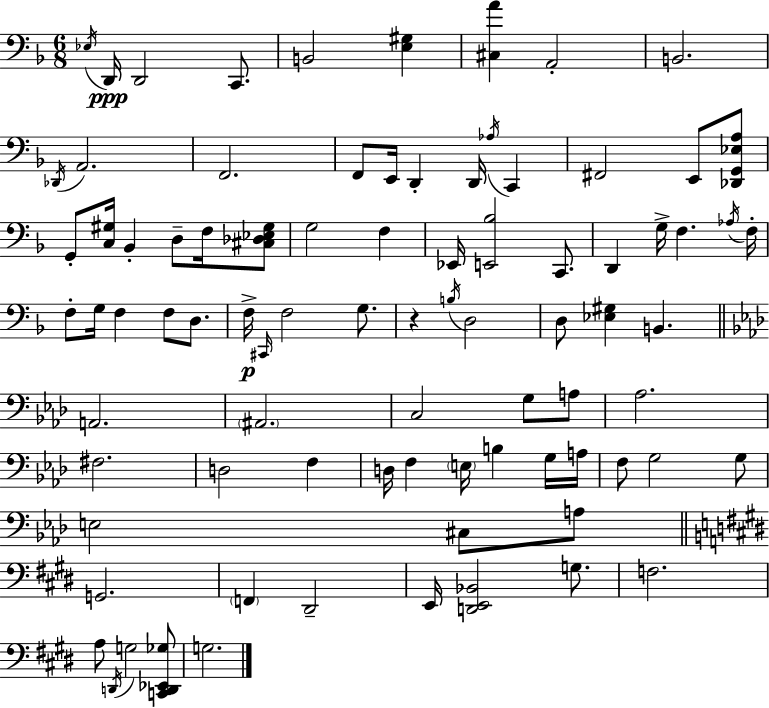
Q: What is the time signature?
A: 6/8